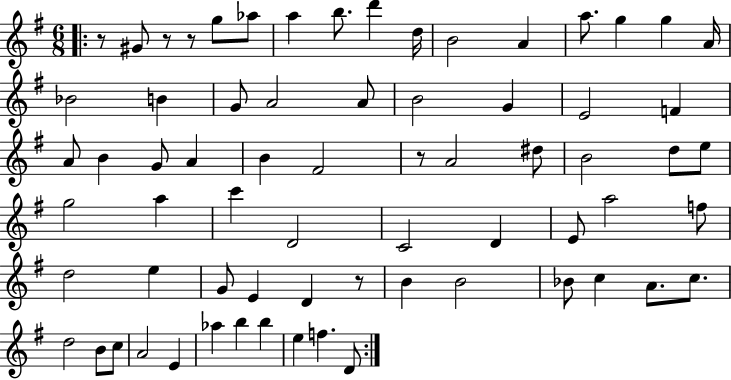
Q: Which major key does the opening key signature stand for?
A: G major